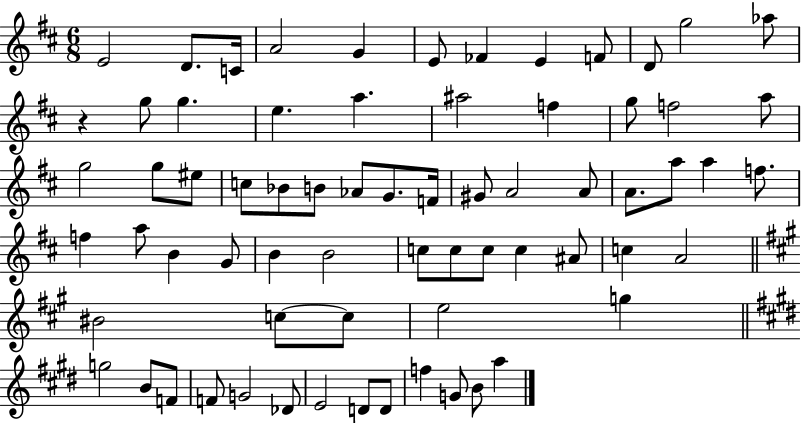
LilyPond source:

{
  \clef treble
  \numericTimeSignature
  \time 6/8
  \key d \major
  e'2 d'8. c'16 | a'2 g'4 | e'8 fes'4 e'4 f'8 | d'8 g''2 aes''8 | \break r4 g''8 g''4. | e''4. a''4. | ais''2 f''4 | g''8 f''2 a''8 | \break g''2 g''8 eis''8 | c''8 bes'8 b'8 aes'8 g'8. f'16 | gis'8 a'2 a'8 | a'8. a''8 a''4 f''8. | \break f''4 a''8 b'4 g'8 | b'4 b'2 | c''8 c''8 c''8 c''4 ais'8 | c''4 a'2 | \break \bar "||" \break \key a \major bis'2 c''8~ c''8 | e''2 g''4 | \bar "||" \break \key e \major g''2 b'8 f'8 | f'8 g'2 des'8 | e'2 d'8 d'8 | f''4 g'8 b'8 a''4 | \break \bar "|."
}